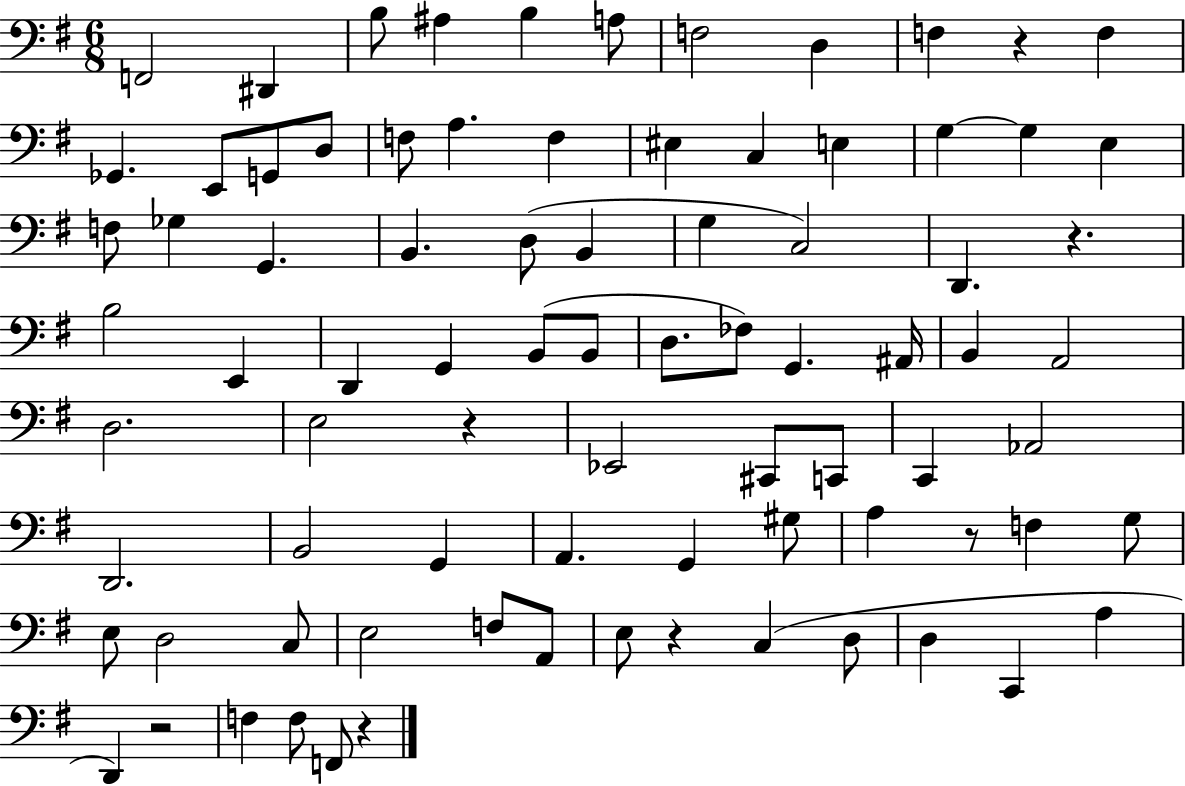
X:1
T:
M:6/8
L:1/8
K:G clef=bass
=F,,4 ^D,,2 | B, ^A,2 B,2 =A, | =F,4 D,2 | =F,2 z2 =F,2 |
_G,,3 E,, =G,, D, | =F, A,3 =F,2 | ^E,2 C,2 =E,2 | G,2- G,2 E,2 |
=F, _G,2 =G,,3 | B,,3 (D, B,,2 | G,2 C,4) | D,,3 z3 |
B,4 E,,2 | D,,2 G,,2 (B,, B,, | D,3/2 _F,) G,,3 ^A,,/2 | B,,2 A,,4 |
D,6 | E,4 z2 | _E,,4 ^C,, =C,, | C,,2 _A,,4 |
D,,6 | B,,4 G,,2 | A,,3 G,,2 ^G, | A,2 z =F,2 G, |
E, D,4 C, | E,4 =F, A,, | E, z2 (C,2 D, | D,2 C,,2 A,2 |
D,,2) z4 | =F,2 =F, =F,, z2 |]